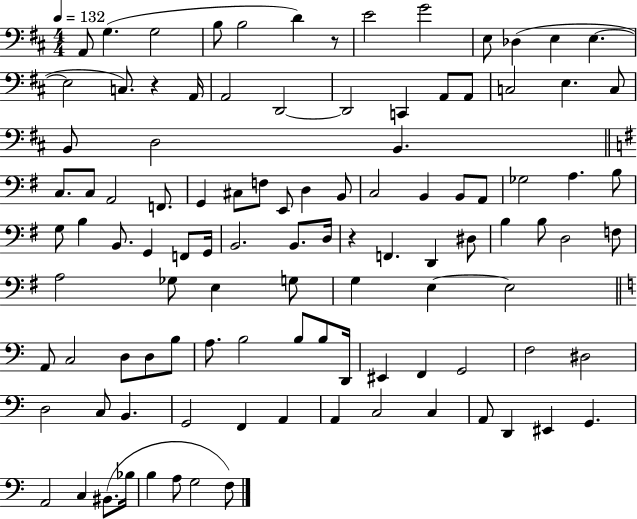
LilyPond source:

{
  \clef bass
  \numericTimeSignature
  \time 4/4
  \key d \major
  \tempo 4 = 132
  a,8 g4.( g2 | b8 b2 d'4) r8 | e'2 g'2 | e8 des4( e4 e4.~ | \break e2 c8.) r4 a,16 | a,2 d,2~ | d,2 c,4 a,8 a,8 | c2 e4. c8 | \break b,8 d2 b,4. | \bar "||" \break \key e \minor c8. c8 a,2 f,8. | g,4 cis8 f8 e,8 d4 b,8 | c2 b,4 b,8 a,8 | ges2 a4. b8 | \break g8 b4 b,8. g,4 f,8 g,16 | b,2. b,8. d16 | r4 f,4. d,4 dis8 | b4 b8 d2 f8 | \break a2 ges8 e4 g8 | g4 e4~ e2 | \bar "||" \break \key a \minor a,8 c2 d8 d8 b8 | a8. b2 b8 b8 d,16 | eis,4 f,4 g,2 | f2 dis2 | \break d2 c8 b,4. | g,2 f,4 a,4 | a,4 c2 c4 | a,8 d,4 eis,4 g,4. | \break a,2 c4 bis,8.( bes16 | b4 a8 g2 f8) | \bar "|."
}